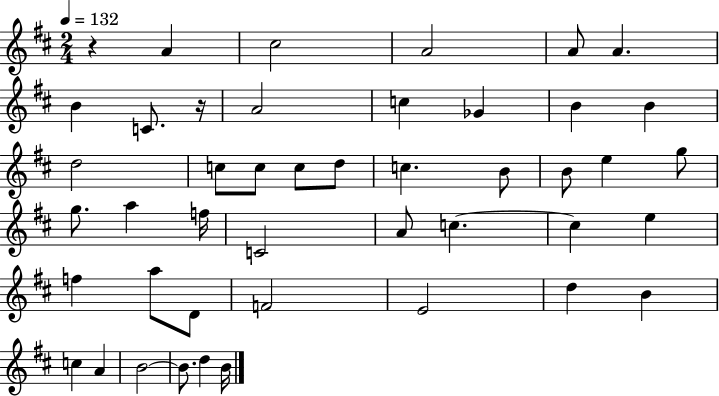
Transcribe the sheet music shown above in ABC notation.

X:1
T:
M:2/4
L:1/8
Q:1/4=132
K:D
z2 A2 | c4 | A4 | A A3 |
B2 =C3/2 z/2 | A4 | =c2 _G2 | B2 B2 |
d4 | =c =c =c d | =c3 B | B e2 g |
g3/2 a2 =f/2 | =C4 | A =c3- | =c2 e2 |
=f2 a D | =F4 | E4 | d2 B2 |
=c2 A2 | B4- | B3/2 d2 B/2 |]